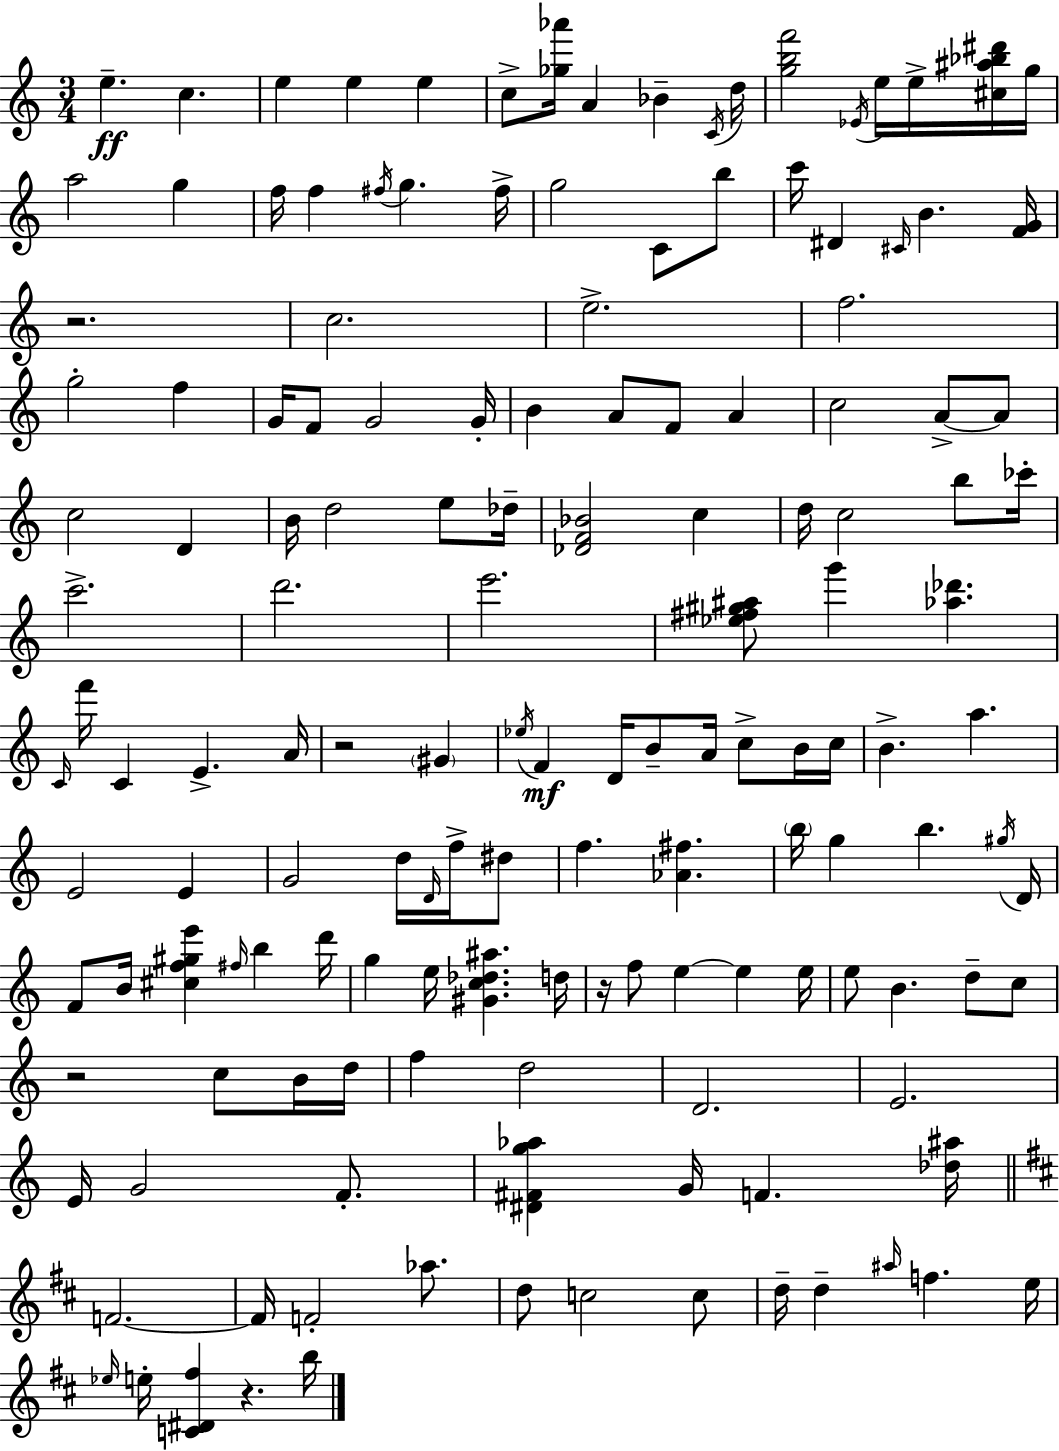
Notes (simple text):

E5/q. C5/q. E5/q E5/q E5/q C5/e [Gb5,Ab6]/s A4/q Bb4/q {C4/s} D5/s [G5,B5,F6]/h {Eb4/s} E5/s E5/s [C#5,A#5,Bb5,D#6]/s G5/s A5/h G5/q F5/s F5/q {F#5/s} G5/q. F#5/s G5/h C4/e B5/e C6/s D#4/q {C#4/s} B4/q. [F4,G4]/s R/h. C5/h. E5/h. F5/h. G5/h F5/q G4/s F4/e G4/h G4/s B4/q A4/e F4/e A4/q C5/h A4/e A4/e C5/h D4/q B4/s D5/h E5/e Db5/s [Db4,F4,Bb4]/h C5/q D5/s C5/h B5/e Cb6/s C6/h. D6/h. E6/h. [Eb5,F#5,G#5,A#5]/e G6/q [Ab5,Db6]/q. {C4/s} F6/s C4/q E4/q. A4/s R/h G#4/q {Eb5/s} F4/q D4/s B4/e A4/s C5/e B4/s C5/s B4/q. A5/q. E4/h E4/q G4/h D5/s {D4/s} F5/s D#5/e F5/q. [Ab4,F#5]/q. B5/s G5/q B5/q. {G#5/s} D4/s F4/e B4/s [C#5,F5,G#5,E6]/q {F#5/s} B5/q D6/s G5/q E5/s [G#4,C5,Db5,A#5]/q. D5/s R/s F5/e E5/q E5/q E5/s E5/e B4/q. D5/e C5/e R/h C5/e B4/s D5/s F5/q D5/h D4/h. E4/h. E4/s G4/h F4/e. [D#4,F#4,G5,Ab5]/q G4/s F4/q. [Db5,A#5]/s F4/h. F4/s F4/h Ab5/e. D5/e C5/h C5/e D5/s D5/q {A#5/s} F5/q. E5/s {Eb5/s} E5/s [C4,D#4,F#5]/q R/q. B5/s